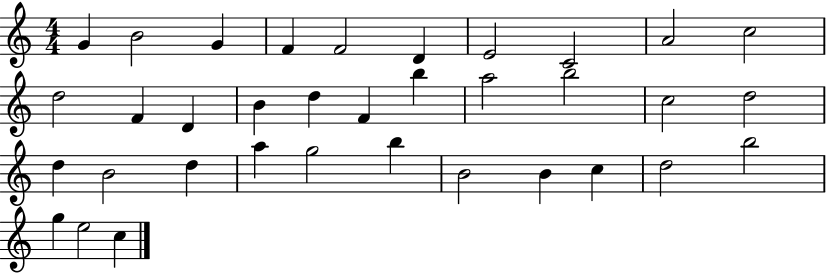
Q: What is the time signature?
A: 4/4